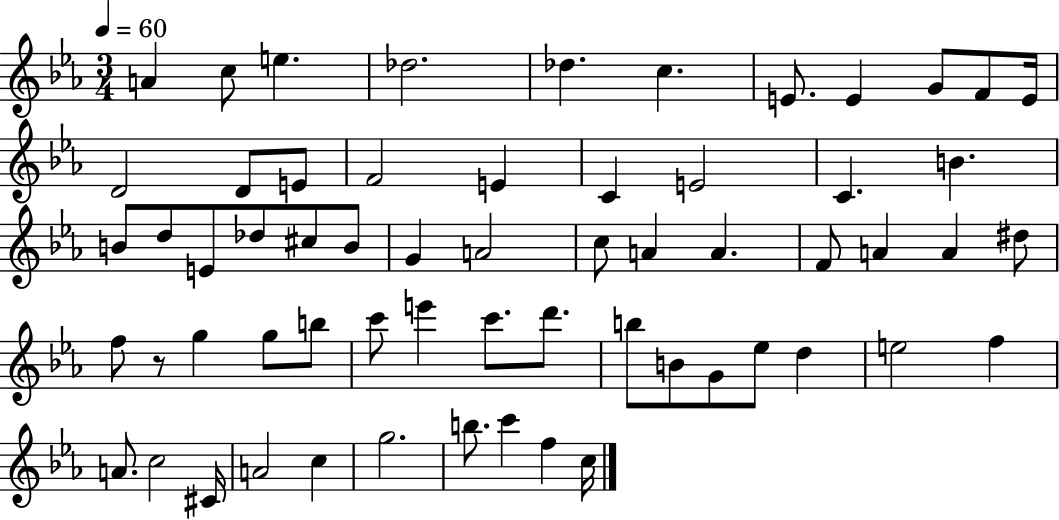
A4/q C5/e E5/q. Db5/h. Db5/q. C5/q. E4/e. E4/q G4/e F4/e E4/s D4/h D4/e E4/e F4/h E4/q C4/q E4/h C4/q. B4/q. B4/e D5/e E4/e Db5/e C#5/e B4/e G4/q A4/h C5/e A4/q A4/q. F4/e A4/q A4/q D#5/e F5/e R/e G5/q G5/e B5/e C6/e E6/q C6/e. D6/e. B5/e B4/e G4/e Eb5/e D5/q E5/h F5/q A4/e. C5/h C#4/s A4/h C5/q G5/h. B5/e. C6/q F5/q C5/s